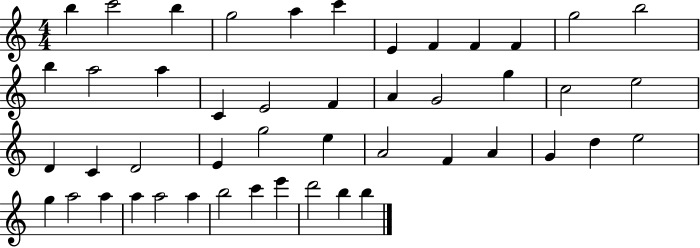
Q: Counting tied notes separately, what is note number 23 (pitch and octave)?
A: E5